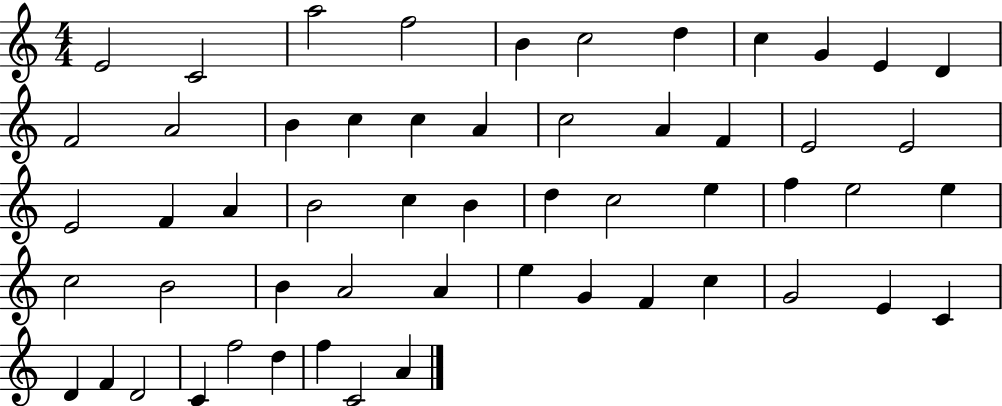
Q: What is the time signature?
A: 4/4